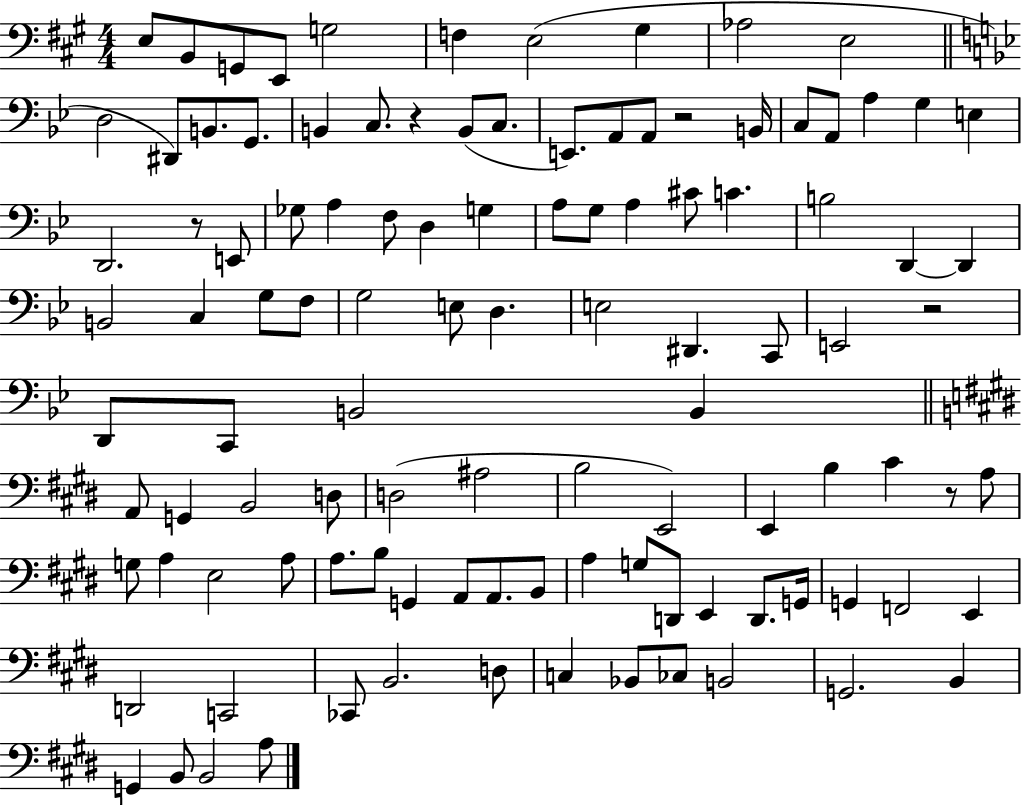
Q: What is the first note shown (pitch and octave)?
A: E3